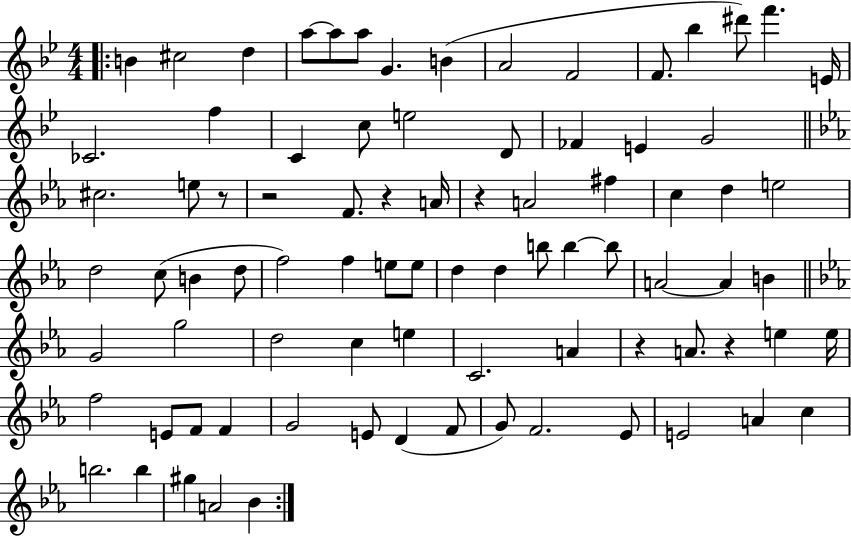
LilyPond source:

{
  \clef treble
  \numericTimeSignature
  \time 4/4
  \key bes \major
  \repeat volta 2 { \bar ".|:" b'4 cis''2 d''4 | a''8~ a''8 a''8 g'4. b'4( | a'2 f'2 | f'8. bes''4 dis'''8) f'''4. e'16 | \break ces'2. f''4 | c'4 c''8 e''2 d'8 | fes'4 e'4 g'2 | \bar "||" \break \key ees \major cis''2. e''8 r8 | r2 f'8. r4 a'16 | r4 a'2 fis''4 | c''4 d''4 e''2 | \break d''2 c''8( b'4 d''8 | f''2) f''4 e''8 e''8 | d''4 d''4 b''8 b''4~ b''8 | a'2~ a'4 b'4 | \break \bar "||" \break \key c \minor g'2 g''2 | d''2 c''4 e''4 | c'2. a'4 | r4 a'8. r4 e''4 e''16 | \break f''2 e'8 f'8 f'4 | g'2 e'8 d'4( f'8 | g'8) f'2. ees'8 | e'2 a'4 c''4 | \break b''2. b''4 | gis''4 a'2 bes'4 | }
}